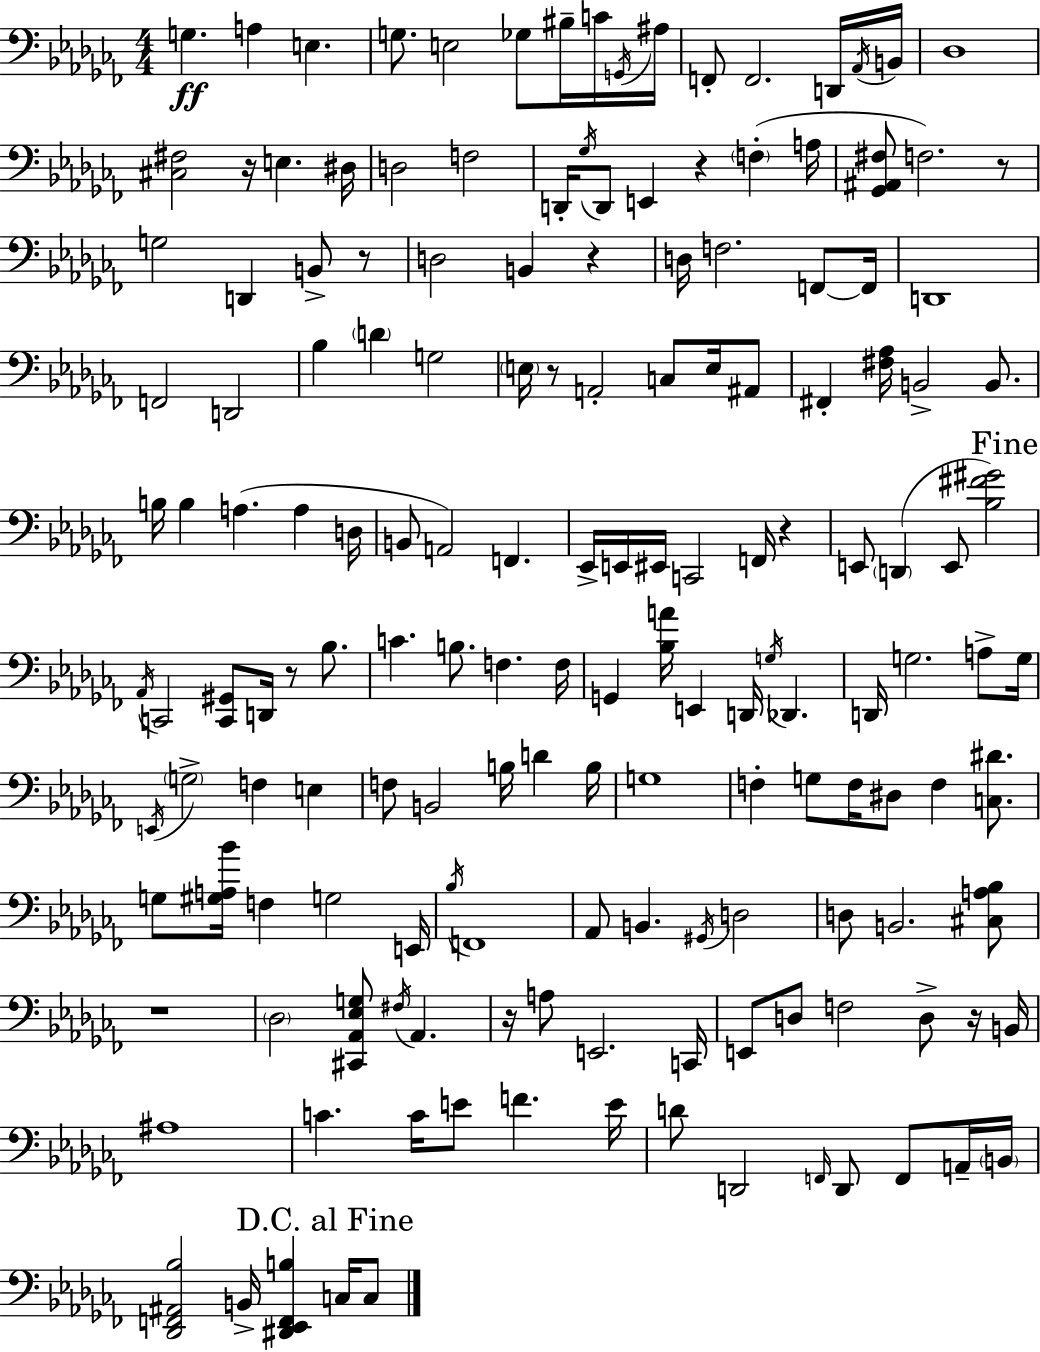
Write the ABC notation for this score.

X:1
T:
M:4/4
L:1/8
K:Abm clef=bass
!ff!=G,3 =A,2 =E,3 | =G,3/2 =E,4 _G, !tenuto!^B,/2 =C/2 {/=G,,/2} ^A,/2 | .=F,, =F,,6 =D,,/2 {/A,,/2} =B,,/2 | D,8 |
[^C,^F,]4 z/2 =E,3 ^D,/2 | =D,4 =F,4 | .=D,,/2 {/G,/2} =D,, =E,,2 z2 (.=F,2 =A,/2 | [G,,^A,,^F,] =F,6) z |
=G,4 =D,,2 !accent!=B,, z | =D,4 =B,,2 z2 | =D,/2 =F,6 =F,,- =F,,/2 | =D,,8 |
=F,,4 =D,,4 | B,2 =D2 =G,4 | =E,/2 z .=A,,4 =C, =E,/2 ^A,, | .^F,,2 [^F,A,]/2 !accent!=B,,4 =B,,3/2 |
=B,/2 =B,2 (=A,3 =A,2 =D,/2 | =B,, =A,,4) =F,,3 | !accent!E,,/2 =E,,/2 ^E,,/2 =C,,4 =F,,/2 z2 | =E,, (=D,,2 =E,, [B,^F^G]4) "^Fine"|
{/A,,/2} =C,,4 [=C,,^G,,] =D,,/2 z B,3/2 | =C3 =B,3/2 =F,3 =F,/2 | =G,,2 [B,=A]/2 =E,,2 =D,,/2 {/=G,/2} _D,,3 | =D,,/2 =G,6 !accent!=A, =G,/2 |
{/=E,,/2} !accent!=G,4 =F,2 =E,2 | =F, =B,,4 =B,/2 =D2 =B,/2 | =G,8 | .=F,2 =G, =F,/2 ^D, =F,2 [=C,^D]3/2 |
=G, [^G,=A,B]/2 =F,2 =G,4 =E,,/2 | {/B,/2} =F,,8 | A,, =B,,3 {/^G,,/2} =D,4 | =D, =B,,6 [^C,=A,_B,] |
z8 | D,4 [^C,,A,,E,=G,] {/^F,/2} A,,3 | z/2 =A, =E,,6 =C,,/2 | =E,, =D, =F,4 !accent!=D, z/2 =B,,/2 |
^A,8 | =C3 =C/2 =E =F3 =E/2 | =D =D,,4 {=F,,/2} =D,, =F,, !tenuto!=A,,/2 =B,,/2 | [D,,=F,,^A,,B,]4 !accent!=B,,/2 [^D,,E,,=F,,=B,]2 =C,/2 =C, "^D.C. al Fine"|]